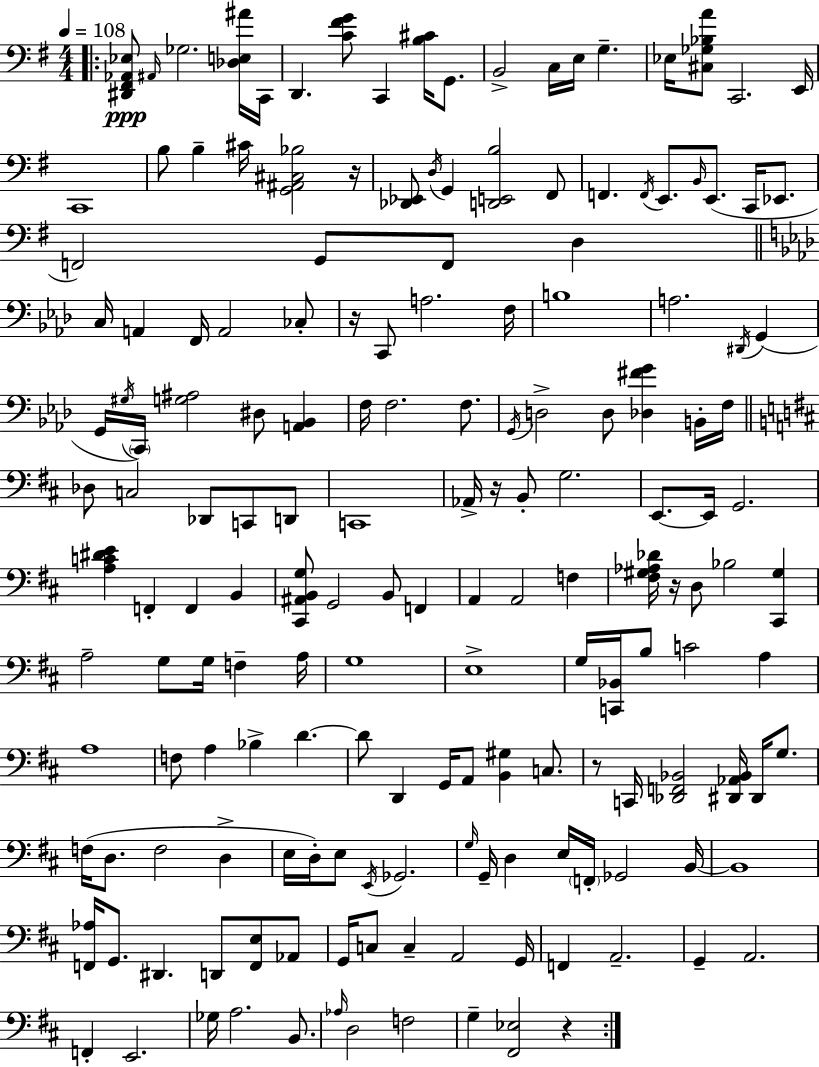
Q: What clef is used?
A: bass